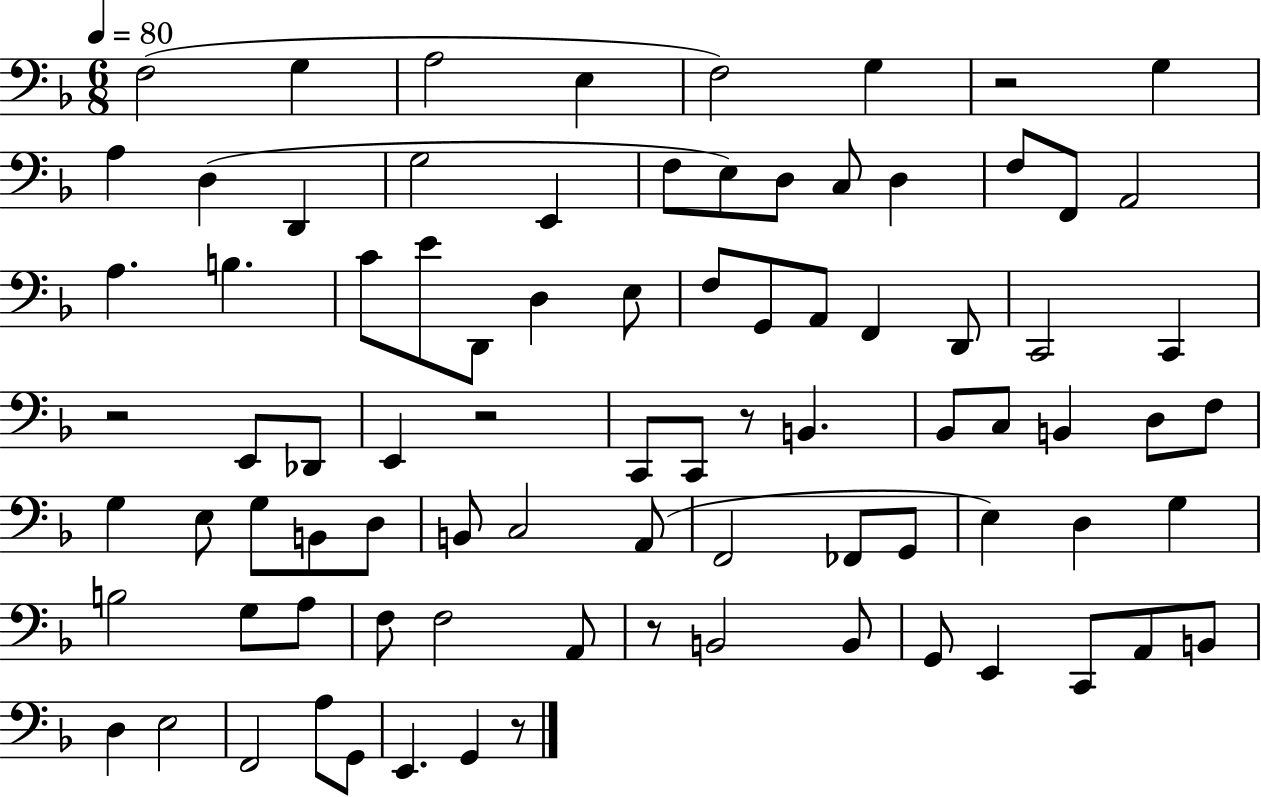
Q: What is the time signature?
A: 6/8